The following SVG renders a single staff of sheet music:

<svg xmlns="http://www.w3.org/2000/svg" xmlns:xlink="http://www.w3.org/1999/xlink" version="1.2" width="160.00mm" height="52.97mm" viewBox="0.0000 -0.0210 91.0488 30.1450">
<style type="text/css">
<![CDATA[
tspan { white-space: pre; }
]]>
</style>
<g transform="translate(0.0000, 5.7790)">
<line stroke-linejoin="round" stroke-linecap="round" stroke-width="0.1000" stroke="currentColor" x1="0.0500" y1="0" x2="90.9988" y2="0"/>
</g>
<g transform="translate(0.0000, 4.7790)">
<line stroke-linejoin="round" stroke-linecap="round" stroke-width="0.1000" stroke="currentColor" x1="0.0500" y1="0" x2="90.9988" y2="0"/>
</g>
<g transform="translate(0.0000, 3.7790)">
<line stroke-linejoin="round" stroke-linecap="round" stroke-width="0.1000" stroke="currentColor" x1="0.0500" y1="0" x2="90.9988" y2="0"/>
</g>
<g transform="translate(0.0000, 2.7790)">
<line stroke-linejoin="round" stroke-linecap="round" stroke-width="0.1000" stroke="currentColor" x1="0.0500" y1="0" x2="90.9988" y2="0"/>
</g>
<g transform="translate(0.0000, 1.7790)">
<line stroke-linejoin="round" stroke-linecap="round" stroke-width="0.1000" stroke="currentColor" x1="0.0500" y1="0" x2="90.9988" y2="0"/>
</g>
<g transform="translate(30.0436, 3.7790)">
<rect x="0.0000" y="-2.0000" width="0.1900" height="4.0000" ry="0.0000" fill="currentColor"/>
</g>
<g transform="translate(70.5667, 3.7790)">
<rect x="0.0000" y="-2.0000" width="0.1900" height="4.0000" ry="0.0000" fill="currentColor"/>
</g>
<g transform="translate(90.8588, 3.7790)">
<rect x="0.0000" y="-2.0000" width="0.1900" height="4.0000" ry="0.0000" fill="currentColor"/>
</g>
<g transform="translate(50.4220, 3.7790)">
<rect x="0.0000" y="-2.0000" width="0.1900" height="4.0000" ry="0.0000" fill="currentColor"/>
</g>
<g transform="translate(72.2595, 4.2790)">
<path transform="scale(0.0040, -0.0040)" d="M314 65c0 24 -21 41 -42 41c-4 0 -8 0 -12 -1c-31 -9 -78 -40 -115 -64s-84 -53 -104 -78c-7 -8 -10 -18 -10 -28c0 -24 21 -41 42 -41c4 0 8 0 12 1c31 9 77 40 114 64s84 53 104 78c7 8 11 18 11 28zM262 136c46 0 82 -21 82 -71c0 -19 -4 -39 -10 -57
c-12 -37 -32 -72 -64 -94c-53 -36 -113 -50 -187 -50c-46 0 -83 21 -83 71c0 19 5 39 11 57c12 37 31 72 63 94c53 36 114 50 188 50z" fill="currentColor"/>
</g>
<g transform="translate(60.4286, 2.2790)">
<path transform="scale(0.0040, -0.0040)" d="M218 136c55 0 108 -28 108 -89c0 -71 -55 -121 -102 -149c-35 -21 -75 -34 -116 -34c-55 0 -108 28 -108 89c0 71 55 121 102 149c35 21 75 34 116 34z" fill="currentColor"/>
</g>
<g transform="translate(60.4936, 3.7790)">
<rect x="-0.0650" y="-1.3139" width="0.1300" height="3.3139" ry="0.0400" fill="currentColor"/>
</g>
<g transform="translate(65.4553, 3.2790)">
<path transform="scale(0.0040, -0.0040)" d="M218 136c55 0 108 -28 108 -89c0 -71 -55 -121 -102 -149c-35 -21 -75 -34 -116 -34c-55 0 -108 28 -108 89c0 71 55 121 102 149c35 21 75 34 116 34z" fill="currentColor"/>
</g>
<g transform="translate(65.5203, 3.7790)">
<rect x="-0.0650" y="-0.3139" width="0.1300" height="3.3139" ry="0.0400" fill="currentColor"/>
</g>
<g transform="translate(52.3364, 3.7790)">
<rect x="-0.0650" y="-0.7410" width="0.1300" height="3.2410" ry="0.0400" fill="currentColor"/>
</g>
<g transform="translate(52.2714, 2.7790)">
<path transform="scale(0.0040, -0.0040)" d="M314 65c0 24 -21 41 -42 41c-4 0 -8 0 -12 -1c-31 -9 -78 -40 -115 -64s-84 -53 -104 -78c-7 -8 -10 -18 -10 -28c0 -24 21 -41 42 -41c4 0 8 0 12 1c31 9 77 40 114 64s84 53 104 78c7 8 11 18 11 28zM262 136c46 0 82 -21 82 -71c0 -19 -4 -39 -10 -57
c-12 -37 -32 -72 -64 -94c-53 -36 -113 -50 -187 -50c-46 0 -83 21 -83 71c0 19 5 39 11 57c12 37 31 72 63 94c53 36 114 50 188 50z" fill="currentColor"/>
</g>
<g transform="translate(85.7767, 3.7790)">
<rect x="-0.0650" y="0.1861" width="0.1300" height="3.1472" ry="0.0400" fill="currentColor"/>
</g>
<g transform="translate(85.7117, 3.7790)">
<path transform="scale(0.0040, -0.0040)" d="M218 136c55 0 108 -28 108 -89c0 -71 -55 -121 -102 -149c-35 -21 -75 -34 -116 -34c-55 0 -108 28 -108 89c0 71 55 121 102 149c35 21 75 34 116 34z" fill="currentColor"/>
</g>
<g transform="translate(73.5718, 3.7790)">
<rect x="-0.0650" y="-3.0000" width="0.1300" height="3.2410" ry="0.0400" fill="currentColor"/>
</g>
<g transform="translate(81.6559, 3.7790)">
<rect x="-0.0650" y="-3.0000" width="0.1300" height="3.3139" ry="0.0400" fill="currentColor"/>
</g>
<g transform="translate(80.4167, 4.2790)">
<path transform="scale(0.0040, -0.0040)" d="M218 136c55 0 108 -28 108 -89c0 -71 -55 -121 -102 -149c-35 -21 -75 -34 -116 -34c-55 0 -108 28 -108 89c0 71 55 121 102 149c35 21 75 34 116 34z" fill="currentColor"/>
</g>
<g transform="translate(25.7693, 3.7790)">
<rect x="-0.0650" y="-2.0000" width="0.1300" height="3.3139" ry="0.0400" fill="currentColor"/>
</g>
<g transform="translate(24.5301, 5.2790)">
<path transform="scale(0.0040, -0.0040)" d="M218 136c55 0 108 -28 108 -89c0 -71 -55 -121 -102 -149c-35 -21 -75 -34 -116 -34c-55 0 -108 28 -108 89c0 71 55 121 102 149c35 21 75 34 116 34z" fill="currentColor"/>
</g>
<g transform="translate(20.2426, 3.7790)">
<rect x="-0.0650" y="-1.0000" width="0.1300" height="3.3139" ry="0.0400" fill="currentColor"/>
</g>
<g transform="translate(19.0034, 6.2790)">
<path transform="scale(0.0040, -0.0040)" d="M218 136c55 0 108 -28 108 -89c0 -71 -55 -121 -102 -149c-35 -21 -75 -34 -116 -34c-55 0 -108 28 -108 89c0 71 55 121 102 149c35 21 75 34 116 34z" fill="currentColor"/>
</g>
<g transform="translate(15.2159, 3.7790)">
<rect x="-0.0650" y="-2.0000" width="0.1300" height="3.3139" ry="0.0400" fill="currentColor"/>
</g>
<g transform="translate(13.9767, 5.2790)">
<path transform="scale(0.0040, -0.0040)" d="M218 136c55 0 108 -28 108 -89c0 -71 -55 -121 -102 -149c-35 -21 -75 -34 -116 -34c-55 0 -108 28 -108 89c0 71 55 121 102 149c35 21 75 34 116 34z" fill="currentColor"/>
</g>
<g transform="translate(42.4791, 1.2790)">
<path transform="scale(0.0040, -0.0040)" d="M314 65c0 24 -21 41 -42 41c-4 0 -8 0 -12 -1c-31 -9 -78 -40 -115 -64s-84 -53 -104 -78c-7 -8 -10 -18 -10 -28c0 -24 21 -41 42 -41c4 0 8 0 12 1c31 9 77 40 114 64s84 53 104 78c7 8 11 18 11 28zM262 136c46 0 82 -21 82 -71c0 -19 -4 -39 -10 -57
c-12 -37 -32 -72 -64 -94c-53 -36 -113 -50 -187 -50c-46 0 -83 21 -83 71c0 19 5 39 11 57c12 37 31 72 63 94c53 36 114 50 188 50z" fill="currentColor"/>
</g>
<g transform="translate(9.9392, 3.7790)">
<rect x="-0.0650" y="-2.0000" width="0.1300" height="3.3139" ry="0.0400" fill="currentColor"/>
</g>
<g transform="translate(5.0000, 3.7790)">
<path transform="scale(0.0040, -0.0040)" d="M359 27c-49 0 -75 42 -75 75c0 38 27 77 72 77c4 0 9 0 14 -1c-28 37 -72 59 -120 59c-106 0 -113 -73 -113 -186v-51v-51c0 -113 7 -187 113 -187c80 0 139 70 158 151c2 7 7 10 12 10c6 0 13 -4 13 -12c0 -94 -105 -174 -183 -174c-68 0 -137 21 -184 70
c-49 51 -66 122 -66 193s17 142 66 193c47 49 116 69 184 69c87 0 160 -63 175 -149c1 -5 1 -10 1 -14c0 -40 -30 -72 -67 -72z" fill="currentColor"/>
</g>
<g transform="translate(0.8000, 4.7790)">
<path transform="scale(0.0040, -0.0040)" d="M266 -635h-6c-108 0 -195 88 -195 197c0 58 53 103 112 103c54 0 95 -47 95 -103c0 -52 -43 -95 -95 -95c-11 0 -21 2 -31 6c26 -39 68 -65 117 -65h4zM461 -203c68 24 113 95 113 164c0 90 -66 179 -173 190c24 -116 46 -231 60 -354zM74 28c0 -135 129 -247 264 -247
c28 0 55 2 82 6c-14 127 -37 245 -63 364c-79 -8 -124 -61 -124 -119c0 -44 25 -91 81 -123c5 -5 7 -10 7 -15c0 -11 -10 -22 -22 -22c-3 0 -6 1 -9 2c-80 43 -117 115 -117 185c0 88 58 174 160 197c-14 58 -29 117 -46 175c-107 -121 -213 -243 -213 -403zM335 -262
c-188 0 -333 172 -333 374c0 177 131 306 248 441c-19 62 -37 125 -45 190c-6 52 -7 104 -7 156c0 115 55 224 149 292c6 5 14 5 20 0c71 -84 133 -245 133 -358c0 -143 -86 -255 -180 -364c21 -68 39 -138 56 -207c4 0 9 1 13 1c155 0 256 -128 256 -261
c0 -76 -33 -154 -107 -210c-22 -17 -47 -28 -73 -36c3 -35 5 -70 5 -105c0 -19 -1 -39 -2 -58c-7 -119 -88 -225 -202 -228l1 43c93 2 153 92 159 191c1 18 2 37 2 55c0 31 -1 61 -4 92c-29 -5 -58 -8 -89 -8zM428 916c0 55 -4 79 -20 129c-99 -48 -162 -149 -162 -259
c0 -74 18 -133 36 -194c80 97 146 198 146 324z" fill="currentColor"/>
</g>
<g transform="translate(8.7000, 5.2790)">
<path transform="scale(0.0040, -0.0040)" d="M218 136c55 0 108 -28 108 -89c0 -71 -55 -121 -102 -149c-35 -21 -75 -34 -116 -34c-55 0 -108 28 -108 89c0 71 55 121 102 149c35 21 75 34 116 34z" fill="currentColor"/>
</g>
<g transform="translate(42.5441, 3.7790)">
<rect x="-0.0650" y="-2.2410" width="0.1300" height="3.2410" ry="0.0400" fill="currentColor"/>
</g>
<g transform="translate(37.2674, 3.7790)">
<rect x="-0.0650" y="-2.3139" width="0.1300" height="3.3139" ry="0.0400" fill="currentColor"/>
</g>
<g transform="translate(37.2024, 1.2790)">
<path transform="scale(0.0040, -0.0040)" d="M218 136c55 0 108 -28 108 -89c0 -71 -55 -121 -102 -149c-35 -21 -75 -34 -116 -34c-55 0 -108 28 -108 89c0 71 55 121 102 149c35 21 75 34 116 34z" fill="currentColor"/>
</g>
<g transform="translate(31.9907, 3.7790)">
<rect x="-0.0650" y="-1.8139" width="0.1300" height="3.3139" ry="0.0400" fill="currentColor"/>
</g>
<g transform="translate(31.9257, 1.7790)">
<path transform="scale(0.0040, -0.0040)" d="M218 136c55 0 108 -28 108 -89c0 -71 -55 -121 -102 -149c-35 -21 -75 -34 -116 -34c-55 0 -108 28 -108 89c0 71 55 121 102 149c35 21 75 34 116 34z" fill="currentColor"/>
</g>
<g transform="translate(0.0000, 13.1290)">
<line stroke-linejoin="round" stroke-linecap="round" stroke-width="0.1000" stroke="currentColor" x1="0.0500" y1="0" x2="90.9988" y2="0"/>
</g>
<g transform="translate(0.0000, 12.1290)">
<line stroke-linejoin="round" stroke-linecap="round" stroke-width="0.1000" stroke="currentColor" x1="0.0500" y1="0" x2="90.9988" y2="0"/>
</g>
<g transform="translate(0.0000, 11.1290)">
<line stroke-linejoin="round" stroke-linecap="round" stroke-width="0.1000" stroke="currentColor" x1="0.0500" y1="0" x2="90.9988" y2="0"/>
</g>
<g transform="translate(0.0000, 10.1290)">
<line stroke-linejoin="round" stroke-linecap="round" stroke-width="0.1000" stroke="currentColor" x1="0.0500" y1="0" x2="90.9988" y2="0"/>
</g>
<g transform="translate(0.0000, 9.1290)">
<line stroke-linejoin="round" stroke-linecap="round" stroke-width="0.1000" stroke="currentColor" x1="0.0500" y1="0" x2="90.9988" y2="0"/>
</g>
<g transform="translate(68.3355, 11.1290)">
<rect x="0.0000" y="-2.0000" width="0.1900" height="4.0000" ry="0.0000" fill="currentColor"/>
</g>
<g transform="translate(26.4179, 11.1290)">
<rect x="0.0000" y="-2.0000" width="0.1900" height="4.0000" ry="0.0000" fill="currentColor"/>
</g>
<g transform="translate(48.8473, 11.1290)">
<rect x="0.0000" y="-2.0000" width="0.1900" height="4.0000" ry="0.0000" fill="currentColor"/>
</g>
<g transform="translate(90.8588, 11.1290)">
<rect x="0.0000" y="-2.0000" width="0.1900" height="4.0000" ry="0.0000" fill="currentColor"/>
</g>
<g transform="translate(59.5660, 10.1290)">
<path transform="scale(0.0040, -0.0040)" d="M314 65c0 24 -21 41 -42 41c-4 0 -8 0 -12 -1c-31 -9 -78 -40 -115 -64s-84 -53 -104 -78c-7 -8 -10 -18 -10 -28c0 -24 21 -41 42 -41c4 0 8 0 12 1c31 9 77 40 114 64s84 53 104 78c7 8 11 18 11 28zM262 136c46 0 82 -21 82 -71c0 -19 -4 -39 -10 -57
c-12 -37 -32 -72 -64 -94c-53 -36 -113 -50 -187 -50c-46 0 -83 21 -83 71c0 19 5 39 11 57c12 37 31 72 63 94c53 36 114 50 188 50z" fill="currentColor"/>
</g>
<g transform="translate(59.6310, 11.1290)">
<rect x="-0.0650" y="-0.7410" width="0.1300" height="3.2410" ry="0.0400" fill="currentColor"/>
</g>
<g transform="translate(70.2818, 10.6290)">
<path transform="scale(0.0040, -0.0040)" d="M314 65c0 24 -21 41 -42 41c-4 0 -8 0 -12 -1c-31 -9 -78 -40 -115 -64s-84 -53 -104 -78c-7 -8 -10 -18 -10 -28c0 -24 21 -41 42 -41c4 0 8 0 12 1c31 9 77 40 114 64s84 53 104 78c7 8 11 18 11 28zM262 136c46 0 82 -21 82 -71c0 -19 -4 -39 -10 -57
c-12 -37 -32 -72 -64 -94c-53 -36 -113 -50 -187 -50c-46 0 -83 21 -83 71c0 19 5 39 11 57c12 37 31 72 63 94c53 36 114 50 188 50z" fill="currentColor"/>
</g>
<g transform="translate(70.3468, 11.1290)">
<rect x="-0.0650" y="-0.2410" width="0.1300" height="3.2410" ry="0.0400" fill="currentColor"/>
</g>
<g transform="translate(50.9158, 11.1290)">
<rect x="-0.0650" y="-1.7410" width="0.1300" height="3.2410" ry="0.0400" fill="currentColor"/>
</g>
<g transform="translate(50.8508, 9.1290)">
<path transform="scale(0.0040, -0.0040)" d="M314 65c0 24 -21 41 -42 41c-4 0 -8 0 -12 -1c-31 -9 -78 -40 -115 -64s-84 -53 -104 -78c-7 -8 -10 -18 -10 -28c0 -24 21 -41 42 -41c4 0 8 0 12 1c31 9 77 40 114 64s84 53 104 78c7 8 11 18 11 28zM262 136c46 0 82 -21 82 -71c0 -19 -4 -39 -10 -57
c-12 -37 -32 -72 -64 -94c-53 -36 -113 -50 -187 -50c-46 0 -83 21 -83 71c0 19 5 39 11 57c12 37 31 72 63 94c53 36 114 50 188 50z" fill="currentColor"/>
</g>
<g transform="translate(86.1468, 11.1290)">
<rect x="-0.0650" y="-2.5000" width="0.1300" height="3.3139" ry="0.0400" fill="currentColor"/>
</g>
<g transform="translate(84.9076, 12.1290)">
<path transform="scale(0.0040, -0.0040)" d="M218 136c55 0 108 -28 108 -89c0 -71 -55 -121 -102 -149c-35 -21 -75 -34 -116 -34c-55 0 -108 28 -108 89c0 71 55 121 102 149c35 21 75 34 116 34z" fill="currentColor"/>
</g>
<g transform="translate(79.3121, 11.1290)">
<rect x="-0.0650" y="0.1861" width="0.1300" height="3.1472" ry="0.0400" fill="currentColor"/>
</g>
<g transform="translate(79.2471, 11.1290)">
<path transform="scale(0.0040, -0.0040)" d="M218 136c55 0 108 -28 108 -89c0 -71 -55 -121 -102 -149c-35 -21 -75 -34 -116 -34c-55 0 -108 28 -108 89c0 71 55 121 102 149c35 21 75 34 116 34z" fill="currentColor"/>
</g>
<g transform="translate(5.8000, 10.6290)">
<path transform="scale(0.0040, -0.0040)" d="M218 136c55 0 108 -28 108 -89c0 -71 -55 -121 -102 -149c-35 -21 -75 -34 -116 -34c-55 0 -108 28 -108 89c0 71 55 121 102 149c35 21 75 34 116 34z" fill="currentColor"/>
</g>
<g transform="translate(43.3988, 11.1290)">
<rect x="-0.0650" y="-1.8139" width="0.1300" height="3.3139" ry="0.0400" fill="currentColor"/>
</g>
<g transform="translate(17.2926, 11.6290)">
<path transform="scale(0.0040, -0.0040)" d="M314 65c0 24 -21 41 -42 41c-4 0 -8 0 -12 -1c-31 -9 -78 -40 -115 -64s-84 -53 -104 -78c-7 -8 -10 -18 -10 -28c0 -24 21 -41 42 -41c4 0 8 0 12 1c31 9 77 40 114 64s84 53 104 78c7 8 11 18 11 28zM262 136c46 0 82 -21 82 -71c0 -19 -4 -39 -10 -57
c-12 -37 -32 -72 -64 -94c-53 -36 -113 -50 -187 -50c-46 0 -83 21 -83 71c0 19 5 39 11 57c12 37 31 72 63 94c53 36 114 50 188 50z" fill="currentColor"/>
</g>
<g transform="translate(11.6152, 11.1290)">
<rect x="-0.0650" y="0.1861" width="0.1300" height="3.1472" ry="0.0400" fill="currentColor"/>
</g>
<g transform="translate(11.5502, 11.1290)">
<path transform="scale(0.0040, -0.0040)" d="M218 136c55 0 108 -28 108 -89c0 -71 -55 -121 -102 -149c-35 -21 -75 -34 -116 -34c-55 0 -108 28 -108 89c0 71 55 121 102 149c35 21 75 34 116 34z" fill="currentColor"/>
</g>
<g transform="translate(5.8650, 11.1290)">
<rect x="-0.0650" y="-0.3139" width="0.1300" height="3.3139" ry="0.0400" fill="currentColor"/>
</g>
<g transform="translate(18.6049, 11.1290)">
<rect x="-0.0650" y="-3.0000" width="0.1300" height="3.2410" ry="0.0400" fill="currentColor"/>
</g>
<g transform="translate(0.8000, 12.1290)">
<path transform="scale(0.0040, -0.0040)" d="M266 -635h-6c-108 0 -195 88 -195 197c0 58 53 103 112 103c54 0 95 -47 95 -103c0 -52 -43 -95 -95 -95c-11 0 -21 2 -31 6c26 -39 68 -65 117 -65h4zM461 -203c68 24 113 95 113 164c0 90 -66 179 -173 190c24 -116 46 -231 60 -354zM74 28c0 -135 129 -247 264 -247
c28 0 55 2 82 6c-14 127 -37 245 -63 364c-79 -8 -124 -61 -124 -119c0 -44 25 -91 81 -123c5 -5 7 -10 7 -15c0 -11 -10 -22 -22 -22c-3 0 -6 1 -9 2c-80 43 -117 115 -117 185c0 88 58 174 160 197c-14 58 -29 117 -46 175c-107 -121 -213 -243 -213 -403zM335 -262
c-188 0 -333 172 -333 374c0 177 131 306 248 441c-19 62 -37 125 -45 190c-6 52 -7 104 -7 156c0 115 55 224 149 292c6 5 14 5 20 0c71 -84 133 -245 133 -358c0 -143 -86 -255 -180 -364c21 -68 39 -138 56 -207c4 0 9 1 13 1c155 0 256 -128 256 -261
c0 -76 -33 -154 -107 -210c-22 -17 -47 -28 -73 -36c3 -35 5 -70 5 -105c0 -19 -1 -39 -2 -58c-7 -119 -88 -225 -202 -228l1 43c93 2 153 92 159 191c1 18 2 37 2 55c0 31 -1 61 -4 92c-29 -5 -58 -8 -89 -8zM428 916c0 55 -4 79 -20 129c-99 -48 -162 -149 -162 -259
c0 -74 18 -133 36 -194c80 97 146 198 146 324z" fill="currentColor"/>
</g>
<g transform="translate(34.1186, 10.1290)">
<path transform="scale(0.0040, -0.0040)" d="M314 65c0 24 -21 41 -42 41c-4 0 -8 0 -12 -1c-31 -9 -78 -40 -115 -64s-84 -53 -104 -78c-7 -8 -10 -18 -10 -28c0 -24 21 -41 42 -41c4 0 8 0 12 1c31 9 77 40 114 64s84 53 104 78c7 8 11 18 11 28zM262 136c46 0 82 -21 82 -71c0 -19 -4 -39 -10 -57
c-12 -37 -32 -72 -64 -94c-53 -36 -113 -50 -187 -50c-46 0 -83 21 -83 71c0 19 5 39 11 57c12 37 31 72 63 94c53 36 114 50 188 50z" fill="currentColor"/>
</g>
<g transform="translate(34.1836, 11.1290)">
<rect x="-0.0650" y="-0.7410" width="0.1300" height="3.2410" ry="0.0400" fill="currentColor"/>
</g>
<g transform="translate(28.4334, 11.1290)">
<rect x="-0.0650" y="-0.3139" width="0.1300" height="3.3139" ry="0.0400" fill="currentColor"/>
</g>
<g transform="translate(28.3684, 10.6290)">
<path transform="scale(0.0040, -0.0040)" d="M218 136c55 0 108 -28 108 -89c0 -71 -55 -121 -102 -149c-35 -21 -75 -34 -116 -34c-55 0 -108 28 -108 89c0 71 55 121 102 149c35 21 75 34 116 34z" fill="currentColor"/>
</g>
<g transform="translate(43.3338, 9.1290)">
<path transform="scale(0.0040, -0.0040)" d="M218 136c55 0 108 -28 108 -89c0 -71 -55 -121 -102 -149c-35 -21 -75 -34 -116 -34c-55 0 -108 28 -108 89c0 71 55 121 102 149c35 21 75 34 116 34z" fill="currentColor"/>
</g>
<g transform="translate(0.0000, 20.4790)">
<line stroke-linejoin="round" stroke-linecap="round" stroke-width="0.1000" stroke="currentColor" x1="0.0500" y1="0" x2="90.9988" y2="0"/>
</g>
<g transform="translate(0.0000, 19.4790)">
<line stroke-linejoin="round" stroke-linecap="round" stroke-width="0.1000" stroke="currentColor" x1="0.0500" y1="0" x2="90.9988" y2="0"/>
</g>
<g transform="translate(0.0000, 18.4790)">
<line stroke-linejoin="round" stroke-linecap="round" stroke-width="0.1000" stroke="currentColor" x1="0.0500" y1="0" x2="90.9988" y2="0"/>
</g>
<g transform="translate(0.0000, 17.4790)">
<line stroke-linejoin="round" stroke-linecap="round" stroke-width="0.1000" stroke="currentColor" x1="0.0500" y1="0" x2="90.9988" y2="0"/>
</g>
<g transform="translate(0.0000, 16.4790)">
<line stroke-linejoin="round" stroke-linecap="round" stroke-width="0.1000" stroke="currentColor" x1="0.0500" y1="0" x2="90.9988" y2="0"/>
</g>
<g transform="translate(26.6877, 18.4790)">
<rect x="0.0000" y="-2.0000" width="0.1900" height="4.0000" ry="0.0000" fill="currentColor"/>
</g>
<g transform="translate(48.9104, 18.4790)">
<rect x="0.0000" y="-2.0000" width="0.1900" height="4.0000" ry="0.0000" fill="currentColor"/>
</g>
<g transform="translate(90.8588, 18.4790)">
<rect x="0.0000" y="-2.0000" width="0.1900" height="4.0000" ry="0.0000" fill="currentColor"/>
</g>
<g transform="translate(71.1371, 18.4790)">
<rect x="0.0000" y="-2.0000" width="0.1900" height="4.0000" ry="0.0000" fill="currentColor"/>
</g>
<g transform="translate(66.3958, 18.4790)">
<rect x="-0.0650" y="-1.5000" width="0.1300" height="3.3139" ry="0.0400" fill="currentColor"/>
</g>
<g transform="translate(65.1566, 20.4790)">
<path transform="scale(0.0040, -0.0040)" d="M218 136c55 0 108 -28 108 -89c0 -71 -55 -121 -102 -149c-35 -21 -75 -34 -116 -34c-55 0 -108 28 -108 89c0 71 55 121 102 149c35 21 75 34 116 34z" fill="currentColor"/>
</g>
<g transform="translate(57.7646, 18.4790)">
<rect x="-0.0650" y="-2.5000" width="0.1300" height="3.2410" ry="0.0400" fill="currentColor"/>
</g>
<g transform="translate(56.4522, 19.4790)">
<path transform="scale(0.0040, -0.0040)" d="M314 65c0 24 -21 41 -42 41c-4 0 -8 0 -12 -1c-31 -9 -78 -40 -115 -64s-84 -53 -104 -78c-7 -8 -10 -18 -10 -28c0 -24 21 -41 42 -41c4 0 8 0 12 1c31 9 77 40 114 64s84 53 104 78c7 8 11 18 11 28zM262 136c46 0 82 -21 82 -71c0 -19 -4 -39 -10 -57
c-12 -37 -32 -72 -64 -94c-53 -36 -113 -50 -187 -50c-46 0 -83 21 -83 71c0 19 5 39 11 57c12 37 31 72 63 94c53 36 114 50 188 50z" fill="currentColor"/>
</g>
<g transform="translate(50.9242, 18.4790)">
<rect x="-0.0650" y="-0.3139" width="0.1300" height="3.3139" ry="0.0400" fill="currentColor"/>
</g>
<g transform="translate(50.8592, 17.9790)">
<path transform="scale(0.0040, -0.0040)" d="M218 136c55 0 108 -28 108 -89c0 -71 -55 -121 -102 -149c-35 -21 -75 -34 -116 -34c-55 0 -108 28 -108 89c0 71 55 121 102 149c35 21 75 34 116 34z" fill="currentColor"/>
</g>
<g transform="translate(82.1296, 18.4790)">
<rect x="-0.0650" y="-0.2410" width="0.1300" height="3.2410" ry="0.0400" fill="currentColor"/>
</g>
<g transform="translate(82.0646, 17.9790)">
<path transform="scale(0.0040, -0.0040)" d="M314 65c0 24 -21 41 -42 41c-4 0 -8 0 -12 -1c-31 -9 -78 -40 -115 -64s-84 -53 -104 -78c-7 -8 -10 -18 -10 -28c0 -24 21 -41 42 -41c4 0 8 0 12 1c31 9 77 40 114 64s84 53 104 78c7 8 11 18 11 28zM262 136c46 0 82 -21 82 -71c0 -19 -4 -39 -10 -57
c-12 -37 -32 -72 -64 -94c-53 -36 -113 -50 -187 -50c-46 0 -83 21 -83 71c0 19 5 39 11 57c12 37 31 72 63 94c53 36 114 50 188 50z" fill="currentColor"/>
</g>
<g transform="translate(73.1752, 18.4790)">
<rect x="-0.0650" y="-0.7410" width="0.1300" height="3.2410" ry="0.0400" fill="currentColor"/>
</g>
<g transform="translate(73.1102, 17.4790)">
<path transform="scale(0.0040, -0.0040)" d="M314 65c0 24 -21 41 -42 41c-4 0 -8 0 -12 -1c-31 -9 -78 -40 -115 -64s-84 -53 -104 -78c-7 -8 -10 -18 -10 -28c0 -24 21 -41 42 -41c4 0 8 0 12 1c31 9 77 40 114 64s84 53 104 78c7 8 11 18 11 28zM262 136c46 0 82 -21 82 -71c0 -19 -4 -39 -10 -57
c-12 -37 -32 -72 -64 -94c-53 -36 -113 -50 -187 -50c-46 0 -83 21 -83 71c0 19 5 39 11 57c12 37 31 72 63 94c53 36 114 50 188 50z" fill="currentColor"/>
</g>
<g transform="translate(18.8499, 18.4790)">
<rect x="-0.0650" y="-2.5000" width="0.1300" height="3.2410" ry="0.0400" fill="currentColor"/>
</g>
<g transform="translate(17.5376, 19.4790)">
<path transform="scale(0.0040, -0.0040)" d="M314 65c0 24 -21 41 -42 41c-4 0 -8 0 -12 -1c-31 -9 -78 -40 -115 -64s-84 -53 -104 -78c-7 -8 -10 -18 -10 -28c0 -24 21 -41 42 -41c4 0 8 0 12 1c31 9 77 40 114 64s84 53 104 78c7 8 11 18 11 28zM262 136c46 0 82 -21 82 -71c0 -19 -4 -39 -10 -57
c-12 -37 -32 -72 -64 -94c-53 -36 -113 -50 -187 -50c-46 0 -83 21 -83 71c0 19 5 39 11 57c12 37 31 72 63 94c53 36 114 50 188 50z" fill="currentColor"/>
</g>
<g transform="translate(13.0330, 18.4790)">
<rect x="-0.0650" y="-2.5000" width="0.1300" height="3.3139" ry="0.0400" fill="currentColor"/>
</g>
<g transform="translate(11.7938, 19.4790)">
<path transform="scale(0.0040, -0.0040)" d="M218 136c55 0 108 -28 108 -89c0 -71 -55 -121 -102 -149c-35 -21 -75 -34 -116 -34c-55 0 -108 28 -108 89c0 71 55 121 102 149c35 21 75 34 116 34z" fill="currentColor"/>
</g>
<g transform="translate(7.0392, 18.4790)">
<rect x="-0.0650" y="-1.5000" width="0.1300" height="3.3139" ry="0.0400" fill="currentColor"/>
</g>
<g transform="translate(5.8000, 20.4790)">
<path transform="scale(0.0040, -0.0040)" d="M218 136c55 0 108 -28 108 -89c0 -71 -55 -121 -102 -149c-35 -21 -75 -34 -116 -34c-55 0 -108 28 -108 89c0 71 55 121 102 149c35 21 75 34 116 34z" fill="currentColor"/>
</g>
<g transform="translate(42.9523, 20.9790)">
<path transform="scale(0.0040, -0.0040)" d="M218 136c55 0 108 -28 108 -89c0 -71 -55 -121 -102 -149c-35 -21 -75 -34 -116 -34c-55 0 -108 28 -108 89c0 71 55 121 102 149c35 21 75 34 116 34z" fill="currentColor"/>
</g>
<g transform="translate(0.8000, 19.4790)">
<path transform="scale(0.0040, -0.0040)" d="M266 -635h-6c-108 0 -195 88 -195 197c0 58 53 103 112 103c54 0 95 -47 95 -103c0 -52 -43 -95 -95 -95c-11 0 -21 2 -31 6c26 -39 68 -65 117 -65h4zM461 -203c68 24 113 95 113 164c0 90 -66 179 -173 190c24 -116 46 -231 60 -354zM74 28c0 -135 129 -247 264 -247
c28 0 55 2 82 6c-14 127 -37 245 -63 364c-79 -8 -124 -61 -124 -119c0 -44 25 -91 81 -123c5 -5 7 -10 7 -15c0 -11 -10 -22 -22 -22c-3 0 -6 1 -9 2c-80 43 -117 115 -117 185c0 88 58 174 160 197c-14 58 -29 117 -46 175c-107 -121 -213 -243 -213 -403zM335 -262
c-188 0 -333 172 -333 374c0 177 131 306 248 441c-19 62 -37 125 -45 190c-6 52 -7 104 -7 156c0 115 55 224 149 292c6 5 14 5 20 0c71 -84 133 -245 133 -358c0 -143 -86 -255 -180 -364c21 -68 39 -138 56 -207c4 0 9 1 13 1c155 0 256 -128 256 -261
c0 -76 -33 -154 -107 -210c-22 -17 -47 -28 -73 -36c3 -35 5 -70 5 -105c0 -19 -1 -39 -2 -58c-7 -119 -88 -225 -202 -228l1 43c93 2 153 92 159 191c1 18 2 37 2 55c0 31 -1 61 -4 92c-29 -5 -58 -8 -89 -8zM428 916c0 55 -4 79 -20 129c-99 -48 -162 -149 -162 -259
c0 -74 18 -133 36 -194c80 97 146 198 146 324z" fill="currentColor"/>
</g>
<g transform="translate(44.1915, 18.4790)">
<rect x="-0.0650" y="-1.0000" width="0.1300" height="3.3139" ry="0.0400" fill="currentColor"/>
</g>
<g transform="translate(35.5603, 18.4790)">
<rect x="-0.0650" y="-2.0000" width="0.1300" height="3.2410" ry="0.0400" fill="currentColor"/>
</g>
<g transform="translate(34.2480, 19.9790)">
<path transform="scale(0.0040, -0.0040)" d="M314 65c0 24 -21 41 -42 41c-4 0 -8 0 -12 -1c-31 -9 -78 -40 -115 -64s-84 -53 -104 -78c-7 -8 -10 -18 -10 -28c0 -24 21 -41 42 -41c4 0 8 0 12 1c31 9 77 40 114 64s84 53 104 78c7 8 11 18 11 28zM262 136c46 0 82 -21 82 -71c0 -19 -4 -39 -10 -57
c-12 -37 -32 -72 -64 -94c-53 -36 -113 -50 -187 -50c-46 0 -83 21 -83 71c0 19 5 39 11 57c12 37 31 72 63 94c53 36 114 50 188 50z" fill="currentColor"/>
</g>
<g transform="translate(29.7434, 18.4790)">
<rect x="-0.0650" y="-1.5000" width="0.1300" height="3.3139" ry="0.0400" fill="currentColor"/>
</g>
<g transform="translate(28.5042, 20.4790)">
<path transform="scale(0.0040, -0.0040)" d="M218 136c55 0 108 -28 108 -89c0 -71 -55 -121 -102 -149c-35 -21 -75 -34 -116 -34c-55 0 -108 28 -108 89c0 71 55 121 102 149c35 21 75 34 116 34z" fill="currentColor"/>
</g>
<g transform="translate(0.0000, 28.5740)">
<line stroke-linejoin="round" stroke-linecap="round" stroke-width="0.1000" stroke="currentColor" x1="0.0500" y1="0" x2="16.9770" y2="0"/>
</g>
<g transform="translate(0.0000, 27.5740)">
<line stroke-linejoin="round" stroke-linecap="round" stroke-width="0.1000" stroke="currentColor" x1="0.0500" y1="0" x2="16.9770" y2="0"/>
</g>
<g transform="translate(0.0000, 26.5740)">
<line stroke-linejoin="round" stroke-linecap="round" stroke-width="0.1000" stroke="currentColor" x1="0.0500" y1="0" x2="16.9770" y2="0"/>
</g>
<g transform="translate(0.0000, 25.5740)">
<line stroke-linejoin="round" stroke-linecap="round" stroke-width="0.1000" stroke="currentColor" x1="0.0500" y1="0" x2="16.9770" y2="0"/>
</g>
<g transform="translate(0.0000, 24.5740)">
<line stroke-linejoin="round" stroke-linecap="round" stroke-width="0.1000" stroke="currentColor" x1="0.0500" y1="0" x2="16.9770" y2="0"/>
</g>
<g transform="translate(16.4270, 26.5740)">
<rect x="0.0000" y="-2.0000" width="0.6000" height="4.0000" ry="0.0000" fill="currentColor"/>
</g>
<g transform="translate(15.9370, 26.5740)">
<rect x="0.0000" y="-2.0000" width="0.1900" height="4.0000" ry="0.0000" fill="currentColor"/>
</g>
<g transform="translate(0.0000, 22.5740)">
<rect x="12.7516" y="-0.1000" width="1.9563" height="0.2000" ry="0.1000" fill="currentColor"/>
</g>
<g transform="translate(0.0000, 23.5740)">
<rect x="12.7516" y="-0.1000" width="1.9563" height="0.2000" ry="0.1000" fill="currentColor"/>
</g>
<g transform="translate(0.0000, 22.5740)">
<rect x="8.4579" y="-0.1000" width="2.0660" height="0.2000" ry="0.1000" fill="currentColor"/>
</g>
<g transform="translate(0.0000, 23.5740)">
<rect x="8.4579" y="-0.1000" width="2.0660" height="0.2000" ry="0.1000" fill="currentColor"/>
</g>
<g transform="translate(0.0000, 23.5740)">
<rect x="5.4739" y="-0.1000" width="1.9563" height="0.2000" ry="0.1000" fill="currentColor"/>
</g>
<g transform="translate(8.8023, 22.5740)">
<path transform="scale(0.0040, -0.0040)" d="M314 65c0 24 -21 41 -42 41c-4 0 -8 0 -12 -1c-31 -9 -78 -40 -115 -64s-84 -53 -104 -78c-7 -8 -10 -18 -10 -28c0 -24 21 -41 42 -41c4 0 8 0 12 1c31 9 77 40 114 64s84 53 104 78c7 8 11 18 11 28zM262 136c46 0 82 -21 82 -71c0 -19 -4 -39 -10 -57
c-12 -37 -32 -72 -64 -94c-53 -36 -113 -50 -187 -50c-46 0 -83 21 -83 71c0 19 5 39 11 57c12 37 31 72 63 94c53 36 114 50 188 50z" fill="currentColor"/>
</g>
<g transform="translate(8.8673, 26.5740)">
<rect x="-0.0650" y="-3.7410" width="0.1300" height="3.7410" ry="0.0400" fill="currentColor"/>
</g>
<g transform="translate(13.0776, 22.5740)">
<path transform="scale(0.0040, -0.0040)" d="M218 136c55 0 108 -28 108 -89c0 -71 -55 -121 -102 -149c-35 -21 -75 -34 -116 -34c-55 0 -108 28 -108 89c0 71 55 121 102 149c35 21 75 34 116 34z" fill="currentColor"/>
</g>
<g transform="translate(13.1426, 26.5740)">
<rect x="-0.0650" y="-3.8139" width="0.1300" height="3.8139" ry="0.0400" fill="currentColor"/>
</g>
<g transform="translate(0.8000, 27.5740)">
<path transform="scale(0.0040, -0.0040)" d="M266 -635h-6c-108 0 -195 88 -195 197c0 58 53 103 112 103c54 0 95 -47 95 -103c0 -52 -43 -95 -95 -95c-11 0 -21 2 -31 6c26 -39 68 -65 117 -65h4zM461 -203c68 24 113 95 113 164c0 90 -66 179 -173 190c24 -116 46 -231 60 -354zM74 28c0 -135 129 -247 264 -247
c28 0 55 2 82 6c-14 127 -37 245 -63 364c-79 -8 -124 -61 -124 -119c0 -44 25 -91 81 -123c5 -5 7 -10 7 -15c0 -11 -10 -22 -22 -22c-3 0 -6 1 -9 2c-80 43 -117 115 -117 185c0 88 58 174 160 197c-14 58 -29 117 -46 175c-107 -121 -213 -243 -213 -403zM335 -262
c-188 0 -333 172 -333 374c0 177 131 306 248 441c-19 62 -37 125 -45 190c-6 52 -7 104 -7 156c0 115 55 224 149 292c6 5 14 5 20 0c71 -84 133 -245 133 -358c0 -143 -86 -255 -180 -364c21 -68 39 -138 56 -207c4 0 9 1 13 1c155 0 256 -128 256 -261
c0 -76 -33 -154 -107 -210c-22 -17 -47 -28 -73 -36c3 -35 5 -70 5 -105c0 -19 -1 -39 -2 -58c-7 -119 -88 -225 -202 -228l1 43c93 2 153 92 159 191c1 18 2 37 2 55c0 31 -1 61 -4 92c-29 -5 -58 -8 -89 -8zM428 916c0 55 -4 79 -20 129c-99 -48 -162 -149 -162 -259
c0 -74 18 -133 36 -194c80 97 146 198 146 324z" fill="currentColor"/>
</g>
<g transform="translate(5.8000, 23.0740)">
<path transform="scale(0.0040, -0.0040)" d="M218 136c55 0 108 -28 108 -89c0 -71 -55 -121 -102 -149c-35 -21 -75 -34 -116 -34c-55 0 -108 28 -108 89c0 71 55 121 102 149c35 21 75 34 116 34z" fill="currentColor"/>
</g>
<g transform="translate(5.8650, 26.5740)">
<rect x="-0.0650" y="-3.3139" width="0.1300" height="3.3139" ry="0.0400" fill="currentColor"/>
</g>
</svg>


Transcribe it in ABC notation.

X:1
T:
M:C
L:1/8
K:C
F2 F2 D2 F2 | f2 g2 g4 | d4 e2 c2 | A4 A2 B2 |
c2 B2 A4 | c2 d4 f2 | f4 d4 | c4 B2 G2 |
E2 G2 G4 | E2 F4 D2 | c2 G4 E2 | d4 c4 |
b2 c'4 c'2 |]